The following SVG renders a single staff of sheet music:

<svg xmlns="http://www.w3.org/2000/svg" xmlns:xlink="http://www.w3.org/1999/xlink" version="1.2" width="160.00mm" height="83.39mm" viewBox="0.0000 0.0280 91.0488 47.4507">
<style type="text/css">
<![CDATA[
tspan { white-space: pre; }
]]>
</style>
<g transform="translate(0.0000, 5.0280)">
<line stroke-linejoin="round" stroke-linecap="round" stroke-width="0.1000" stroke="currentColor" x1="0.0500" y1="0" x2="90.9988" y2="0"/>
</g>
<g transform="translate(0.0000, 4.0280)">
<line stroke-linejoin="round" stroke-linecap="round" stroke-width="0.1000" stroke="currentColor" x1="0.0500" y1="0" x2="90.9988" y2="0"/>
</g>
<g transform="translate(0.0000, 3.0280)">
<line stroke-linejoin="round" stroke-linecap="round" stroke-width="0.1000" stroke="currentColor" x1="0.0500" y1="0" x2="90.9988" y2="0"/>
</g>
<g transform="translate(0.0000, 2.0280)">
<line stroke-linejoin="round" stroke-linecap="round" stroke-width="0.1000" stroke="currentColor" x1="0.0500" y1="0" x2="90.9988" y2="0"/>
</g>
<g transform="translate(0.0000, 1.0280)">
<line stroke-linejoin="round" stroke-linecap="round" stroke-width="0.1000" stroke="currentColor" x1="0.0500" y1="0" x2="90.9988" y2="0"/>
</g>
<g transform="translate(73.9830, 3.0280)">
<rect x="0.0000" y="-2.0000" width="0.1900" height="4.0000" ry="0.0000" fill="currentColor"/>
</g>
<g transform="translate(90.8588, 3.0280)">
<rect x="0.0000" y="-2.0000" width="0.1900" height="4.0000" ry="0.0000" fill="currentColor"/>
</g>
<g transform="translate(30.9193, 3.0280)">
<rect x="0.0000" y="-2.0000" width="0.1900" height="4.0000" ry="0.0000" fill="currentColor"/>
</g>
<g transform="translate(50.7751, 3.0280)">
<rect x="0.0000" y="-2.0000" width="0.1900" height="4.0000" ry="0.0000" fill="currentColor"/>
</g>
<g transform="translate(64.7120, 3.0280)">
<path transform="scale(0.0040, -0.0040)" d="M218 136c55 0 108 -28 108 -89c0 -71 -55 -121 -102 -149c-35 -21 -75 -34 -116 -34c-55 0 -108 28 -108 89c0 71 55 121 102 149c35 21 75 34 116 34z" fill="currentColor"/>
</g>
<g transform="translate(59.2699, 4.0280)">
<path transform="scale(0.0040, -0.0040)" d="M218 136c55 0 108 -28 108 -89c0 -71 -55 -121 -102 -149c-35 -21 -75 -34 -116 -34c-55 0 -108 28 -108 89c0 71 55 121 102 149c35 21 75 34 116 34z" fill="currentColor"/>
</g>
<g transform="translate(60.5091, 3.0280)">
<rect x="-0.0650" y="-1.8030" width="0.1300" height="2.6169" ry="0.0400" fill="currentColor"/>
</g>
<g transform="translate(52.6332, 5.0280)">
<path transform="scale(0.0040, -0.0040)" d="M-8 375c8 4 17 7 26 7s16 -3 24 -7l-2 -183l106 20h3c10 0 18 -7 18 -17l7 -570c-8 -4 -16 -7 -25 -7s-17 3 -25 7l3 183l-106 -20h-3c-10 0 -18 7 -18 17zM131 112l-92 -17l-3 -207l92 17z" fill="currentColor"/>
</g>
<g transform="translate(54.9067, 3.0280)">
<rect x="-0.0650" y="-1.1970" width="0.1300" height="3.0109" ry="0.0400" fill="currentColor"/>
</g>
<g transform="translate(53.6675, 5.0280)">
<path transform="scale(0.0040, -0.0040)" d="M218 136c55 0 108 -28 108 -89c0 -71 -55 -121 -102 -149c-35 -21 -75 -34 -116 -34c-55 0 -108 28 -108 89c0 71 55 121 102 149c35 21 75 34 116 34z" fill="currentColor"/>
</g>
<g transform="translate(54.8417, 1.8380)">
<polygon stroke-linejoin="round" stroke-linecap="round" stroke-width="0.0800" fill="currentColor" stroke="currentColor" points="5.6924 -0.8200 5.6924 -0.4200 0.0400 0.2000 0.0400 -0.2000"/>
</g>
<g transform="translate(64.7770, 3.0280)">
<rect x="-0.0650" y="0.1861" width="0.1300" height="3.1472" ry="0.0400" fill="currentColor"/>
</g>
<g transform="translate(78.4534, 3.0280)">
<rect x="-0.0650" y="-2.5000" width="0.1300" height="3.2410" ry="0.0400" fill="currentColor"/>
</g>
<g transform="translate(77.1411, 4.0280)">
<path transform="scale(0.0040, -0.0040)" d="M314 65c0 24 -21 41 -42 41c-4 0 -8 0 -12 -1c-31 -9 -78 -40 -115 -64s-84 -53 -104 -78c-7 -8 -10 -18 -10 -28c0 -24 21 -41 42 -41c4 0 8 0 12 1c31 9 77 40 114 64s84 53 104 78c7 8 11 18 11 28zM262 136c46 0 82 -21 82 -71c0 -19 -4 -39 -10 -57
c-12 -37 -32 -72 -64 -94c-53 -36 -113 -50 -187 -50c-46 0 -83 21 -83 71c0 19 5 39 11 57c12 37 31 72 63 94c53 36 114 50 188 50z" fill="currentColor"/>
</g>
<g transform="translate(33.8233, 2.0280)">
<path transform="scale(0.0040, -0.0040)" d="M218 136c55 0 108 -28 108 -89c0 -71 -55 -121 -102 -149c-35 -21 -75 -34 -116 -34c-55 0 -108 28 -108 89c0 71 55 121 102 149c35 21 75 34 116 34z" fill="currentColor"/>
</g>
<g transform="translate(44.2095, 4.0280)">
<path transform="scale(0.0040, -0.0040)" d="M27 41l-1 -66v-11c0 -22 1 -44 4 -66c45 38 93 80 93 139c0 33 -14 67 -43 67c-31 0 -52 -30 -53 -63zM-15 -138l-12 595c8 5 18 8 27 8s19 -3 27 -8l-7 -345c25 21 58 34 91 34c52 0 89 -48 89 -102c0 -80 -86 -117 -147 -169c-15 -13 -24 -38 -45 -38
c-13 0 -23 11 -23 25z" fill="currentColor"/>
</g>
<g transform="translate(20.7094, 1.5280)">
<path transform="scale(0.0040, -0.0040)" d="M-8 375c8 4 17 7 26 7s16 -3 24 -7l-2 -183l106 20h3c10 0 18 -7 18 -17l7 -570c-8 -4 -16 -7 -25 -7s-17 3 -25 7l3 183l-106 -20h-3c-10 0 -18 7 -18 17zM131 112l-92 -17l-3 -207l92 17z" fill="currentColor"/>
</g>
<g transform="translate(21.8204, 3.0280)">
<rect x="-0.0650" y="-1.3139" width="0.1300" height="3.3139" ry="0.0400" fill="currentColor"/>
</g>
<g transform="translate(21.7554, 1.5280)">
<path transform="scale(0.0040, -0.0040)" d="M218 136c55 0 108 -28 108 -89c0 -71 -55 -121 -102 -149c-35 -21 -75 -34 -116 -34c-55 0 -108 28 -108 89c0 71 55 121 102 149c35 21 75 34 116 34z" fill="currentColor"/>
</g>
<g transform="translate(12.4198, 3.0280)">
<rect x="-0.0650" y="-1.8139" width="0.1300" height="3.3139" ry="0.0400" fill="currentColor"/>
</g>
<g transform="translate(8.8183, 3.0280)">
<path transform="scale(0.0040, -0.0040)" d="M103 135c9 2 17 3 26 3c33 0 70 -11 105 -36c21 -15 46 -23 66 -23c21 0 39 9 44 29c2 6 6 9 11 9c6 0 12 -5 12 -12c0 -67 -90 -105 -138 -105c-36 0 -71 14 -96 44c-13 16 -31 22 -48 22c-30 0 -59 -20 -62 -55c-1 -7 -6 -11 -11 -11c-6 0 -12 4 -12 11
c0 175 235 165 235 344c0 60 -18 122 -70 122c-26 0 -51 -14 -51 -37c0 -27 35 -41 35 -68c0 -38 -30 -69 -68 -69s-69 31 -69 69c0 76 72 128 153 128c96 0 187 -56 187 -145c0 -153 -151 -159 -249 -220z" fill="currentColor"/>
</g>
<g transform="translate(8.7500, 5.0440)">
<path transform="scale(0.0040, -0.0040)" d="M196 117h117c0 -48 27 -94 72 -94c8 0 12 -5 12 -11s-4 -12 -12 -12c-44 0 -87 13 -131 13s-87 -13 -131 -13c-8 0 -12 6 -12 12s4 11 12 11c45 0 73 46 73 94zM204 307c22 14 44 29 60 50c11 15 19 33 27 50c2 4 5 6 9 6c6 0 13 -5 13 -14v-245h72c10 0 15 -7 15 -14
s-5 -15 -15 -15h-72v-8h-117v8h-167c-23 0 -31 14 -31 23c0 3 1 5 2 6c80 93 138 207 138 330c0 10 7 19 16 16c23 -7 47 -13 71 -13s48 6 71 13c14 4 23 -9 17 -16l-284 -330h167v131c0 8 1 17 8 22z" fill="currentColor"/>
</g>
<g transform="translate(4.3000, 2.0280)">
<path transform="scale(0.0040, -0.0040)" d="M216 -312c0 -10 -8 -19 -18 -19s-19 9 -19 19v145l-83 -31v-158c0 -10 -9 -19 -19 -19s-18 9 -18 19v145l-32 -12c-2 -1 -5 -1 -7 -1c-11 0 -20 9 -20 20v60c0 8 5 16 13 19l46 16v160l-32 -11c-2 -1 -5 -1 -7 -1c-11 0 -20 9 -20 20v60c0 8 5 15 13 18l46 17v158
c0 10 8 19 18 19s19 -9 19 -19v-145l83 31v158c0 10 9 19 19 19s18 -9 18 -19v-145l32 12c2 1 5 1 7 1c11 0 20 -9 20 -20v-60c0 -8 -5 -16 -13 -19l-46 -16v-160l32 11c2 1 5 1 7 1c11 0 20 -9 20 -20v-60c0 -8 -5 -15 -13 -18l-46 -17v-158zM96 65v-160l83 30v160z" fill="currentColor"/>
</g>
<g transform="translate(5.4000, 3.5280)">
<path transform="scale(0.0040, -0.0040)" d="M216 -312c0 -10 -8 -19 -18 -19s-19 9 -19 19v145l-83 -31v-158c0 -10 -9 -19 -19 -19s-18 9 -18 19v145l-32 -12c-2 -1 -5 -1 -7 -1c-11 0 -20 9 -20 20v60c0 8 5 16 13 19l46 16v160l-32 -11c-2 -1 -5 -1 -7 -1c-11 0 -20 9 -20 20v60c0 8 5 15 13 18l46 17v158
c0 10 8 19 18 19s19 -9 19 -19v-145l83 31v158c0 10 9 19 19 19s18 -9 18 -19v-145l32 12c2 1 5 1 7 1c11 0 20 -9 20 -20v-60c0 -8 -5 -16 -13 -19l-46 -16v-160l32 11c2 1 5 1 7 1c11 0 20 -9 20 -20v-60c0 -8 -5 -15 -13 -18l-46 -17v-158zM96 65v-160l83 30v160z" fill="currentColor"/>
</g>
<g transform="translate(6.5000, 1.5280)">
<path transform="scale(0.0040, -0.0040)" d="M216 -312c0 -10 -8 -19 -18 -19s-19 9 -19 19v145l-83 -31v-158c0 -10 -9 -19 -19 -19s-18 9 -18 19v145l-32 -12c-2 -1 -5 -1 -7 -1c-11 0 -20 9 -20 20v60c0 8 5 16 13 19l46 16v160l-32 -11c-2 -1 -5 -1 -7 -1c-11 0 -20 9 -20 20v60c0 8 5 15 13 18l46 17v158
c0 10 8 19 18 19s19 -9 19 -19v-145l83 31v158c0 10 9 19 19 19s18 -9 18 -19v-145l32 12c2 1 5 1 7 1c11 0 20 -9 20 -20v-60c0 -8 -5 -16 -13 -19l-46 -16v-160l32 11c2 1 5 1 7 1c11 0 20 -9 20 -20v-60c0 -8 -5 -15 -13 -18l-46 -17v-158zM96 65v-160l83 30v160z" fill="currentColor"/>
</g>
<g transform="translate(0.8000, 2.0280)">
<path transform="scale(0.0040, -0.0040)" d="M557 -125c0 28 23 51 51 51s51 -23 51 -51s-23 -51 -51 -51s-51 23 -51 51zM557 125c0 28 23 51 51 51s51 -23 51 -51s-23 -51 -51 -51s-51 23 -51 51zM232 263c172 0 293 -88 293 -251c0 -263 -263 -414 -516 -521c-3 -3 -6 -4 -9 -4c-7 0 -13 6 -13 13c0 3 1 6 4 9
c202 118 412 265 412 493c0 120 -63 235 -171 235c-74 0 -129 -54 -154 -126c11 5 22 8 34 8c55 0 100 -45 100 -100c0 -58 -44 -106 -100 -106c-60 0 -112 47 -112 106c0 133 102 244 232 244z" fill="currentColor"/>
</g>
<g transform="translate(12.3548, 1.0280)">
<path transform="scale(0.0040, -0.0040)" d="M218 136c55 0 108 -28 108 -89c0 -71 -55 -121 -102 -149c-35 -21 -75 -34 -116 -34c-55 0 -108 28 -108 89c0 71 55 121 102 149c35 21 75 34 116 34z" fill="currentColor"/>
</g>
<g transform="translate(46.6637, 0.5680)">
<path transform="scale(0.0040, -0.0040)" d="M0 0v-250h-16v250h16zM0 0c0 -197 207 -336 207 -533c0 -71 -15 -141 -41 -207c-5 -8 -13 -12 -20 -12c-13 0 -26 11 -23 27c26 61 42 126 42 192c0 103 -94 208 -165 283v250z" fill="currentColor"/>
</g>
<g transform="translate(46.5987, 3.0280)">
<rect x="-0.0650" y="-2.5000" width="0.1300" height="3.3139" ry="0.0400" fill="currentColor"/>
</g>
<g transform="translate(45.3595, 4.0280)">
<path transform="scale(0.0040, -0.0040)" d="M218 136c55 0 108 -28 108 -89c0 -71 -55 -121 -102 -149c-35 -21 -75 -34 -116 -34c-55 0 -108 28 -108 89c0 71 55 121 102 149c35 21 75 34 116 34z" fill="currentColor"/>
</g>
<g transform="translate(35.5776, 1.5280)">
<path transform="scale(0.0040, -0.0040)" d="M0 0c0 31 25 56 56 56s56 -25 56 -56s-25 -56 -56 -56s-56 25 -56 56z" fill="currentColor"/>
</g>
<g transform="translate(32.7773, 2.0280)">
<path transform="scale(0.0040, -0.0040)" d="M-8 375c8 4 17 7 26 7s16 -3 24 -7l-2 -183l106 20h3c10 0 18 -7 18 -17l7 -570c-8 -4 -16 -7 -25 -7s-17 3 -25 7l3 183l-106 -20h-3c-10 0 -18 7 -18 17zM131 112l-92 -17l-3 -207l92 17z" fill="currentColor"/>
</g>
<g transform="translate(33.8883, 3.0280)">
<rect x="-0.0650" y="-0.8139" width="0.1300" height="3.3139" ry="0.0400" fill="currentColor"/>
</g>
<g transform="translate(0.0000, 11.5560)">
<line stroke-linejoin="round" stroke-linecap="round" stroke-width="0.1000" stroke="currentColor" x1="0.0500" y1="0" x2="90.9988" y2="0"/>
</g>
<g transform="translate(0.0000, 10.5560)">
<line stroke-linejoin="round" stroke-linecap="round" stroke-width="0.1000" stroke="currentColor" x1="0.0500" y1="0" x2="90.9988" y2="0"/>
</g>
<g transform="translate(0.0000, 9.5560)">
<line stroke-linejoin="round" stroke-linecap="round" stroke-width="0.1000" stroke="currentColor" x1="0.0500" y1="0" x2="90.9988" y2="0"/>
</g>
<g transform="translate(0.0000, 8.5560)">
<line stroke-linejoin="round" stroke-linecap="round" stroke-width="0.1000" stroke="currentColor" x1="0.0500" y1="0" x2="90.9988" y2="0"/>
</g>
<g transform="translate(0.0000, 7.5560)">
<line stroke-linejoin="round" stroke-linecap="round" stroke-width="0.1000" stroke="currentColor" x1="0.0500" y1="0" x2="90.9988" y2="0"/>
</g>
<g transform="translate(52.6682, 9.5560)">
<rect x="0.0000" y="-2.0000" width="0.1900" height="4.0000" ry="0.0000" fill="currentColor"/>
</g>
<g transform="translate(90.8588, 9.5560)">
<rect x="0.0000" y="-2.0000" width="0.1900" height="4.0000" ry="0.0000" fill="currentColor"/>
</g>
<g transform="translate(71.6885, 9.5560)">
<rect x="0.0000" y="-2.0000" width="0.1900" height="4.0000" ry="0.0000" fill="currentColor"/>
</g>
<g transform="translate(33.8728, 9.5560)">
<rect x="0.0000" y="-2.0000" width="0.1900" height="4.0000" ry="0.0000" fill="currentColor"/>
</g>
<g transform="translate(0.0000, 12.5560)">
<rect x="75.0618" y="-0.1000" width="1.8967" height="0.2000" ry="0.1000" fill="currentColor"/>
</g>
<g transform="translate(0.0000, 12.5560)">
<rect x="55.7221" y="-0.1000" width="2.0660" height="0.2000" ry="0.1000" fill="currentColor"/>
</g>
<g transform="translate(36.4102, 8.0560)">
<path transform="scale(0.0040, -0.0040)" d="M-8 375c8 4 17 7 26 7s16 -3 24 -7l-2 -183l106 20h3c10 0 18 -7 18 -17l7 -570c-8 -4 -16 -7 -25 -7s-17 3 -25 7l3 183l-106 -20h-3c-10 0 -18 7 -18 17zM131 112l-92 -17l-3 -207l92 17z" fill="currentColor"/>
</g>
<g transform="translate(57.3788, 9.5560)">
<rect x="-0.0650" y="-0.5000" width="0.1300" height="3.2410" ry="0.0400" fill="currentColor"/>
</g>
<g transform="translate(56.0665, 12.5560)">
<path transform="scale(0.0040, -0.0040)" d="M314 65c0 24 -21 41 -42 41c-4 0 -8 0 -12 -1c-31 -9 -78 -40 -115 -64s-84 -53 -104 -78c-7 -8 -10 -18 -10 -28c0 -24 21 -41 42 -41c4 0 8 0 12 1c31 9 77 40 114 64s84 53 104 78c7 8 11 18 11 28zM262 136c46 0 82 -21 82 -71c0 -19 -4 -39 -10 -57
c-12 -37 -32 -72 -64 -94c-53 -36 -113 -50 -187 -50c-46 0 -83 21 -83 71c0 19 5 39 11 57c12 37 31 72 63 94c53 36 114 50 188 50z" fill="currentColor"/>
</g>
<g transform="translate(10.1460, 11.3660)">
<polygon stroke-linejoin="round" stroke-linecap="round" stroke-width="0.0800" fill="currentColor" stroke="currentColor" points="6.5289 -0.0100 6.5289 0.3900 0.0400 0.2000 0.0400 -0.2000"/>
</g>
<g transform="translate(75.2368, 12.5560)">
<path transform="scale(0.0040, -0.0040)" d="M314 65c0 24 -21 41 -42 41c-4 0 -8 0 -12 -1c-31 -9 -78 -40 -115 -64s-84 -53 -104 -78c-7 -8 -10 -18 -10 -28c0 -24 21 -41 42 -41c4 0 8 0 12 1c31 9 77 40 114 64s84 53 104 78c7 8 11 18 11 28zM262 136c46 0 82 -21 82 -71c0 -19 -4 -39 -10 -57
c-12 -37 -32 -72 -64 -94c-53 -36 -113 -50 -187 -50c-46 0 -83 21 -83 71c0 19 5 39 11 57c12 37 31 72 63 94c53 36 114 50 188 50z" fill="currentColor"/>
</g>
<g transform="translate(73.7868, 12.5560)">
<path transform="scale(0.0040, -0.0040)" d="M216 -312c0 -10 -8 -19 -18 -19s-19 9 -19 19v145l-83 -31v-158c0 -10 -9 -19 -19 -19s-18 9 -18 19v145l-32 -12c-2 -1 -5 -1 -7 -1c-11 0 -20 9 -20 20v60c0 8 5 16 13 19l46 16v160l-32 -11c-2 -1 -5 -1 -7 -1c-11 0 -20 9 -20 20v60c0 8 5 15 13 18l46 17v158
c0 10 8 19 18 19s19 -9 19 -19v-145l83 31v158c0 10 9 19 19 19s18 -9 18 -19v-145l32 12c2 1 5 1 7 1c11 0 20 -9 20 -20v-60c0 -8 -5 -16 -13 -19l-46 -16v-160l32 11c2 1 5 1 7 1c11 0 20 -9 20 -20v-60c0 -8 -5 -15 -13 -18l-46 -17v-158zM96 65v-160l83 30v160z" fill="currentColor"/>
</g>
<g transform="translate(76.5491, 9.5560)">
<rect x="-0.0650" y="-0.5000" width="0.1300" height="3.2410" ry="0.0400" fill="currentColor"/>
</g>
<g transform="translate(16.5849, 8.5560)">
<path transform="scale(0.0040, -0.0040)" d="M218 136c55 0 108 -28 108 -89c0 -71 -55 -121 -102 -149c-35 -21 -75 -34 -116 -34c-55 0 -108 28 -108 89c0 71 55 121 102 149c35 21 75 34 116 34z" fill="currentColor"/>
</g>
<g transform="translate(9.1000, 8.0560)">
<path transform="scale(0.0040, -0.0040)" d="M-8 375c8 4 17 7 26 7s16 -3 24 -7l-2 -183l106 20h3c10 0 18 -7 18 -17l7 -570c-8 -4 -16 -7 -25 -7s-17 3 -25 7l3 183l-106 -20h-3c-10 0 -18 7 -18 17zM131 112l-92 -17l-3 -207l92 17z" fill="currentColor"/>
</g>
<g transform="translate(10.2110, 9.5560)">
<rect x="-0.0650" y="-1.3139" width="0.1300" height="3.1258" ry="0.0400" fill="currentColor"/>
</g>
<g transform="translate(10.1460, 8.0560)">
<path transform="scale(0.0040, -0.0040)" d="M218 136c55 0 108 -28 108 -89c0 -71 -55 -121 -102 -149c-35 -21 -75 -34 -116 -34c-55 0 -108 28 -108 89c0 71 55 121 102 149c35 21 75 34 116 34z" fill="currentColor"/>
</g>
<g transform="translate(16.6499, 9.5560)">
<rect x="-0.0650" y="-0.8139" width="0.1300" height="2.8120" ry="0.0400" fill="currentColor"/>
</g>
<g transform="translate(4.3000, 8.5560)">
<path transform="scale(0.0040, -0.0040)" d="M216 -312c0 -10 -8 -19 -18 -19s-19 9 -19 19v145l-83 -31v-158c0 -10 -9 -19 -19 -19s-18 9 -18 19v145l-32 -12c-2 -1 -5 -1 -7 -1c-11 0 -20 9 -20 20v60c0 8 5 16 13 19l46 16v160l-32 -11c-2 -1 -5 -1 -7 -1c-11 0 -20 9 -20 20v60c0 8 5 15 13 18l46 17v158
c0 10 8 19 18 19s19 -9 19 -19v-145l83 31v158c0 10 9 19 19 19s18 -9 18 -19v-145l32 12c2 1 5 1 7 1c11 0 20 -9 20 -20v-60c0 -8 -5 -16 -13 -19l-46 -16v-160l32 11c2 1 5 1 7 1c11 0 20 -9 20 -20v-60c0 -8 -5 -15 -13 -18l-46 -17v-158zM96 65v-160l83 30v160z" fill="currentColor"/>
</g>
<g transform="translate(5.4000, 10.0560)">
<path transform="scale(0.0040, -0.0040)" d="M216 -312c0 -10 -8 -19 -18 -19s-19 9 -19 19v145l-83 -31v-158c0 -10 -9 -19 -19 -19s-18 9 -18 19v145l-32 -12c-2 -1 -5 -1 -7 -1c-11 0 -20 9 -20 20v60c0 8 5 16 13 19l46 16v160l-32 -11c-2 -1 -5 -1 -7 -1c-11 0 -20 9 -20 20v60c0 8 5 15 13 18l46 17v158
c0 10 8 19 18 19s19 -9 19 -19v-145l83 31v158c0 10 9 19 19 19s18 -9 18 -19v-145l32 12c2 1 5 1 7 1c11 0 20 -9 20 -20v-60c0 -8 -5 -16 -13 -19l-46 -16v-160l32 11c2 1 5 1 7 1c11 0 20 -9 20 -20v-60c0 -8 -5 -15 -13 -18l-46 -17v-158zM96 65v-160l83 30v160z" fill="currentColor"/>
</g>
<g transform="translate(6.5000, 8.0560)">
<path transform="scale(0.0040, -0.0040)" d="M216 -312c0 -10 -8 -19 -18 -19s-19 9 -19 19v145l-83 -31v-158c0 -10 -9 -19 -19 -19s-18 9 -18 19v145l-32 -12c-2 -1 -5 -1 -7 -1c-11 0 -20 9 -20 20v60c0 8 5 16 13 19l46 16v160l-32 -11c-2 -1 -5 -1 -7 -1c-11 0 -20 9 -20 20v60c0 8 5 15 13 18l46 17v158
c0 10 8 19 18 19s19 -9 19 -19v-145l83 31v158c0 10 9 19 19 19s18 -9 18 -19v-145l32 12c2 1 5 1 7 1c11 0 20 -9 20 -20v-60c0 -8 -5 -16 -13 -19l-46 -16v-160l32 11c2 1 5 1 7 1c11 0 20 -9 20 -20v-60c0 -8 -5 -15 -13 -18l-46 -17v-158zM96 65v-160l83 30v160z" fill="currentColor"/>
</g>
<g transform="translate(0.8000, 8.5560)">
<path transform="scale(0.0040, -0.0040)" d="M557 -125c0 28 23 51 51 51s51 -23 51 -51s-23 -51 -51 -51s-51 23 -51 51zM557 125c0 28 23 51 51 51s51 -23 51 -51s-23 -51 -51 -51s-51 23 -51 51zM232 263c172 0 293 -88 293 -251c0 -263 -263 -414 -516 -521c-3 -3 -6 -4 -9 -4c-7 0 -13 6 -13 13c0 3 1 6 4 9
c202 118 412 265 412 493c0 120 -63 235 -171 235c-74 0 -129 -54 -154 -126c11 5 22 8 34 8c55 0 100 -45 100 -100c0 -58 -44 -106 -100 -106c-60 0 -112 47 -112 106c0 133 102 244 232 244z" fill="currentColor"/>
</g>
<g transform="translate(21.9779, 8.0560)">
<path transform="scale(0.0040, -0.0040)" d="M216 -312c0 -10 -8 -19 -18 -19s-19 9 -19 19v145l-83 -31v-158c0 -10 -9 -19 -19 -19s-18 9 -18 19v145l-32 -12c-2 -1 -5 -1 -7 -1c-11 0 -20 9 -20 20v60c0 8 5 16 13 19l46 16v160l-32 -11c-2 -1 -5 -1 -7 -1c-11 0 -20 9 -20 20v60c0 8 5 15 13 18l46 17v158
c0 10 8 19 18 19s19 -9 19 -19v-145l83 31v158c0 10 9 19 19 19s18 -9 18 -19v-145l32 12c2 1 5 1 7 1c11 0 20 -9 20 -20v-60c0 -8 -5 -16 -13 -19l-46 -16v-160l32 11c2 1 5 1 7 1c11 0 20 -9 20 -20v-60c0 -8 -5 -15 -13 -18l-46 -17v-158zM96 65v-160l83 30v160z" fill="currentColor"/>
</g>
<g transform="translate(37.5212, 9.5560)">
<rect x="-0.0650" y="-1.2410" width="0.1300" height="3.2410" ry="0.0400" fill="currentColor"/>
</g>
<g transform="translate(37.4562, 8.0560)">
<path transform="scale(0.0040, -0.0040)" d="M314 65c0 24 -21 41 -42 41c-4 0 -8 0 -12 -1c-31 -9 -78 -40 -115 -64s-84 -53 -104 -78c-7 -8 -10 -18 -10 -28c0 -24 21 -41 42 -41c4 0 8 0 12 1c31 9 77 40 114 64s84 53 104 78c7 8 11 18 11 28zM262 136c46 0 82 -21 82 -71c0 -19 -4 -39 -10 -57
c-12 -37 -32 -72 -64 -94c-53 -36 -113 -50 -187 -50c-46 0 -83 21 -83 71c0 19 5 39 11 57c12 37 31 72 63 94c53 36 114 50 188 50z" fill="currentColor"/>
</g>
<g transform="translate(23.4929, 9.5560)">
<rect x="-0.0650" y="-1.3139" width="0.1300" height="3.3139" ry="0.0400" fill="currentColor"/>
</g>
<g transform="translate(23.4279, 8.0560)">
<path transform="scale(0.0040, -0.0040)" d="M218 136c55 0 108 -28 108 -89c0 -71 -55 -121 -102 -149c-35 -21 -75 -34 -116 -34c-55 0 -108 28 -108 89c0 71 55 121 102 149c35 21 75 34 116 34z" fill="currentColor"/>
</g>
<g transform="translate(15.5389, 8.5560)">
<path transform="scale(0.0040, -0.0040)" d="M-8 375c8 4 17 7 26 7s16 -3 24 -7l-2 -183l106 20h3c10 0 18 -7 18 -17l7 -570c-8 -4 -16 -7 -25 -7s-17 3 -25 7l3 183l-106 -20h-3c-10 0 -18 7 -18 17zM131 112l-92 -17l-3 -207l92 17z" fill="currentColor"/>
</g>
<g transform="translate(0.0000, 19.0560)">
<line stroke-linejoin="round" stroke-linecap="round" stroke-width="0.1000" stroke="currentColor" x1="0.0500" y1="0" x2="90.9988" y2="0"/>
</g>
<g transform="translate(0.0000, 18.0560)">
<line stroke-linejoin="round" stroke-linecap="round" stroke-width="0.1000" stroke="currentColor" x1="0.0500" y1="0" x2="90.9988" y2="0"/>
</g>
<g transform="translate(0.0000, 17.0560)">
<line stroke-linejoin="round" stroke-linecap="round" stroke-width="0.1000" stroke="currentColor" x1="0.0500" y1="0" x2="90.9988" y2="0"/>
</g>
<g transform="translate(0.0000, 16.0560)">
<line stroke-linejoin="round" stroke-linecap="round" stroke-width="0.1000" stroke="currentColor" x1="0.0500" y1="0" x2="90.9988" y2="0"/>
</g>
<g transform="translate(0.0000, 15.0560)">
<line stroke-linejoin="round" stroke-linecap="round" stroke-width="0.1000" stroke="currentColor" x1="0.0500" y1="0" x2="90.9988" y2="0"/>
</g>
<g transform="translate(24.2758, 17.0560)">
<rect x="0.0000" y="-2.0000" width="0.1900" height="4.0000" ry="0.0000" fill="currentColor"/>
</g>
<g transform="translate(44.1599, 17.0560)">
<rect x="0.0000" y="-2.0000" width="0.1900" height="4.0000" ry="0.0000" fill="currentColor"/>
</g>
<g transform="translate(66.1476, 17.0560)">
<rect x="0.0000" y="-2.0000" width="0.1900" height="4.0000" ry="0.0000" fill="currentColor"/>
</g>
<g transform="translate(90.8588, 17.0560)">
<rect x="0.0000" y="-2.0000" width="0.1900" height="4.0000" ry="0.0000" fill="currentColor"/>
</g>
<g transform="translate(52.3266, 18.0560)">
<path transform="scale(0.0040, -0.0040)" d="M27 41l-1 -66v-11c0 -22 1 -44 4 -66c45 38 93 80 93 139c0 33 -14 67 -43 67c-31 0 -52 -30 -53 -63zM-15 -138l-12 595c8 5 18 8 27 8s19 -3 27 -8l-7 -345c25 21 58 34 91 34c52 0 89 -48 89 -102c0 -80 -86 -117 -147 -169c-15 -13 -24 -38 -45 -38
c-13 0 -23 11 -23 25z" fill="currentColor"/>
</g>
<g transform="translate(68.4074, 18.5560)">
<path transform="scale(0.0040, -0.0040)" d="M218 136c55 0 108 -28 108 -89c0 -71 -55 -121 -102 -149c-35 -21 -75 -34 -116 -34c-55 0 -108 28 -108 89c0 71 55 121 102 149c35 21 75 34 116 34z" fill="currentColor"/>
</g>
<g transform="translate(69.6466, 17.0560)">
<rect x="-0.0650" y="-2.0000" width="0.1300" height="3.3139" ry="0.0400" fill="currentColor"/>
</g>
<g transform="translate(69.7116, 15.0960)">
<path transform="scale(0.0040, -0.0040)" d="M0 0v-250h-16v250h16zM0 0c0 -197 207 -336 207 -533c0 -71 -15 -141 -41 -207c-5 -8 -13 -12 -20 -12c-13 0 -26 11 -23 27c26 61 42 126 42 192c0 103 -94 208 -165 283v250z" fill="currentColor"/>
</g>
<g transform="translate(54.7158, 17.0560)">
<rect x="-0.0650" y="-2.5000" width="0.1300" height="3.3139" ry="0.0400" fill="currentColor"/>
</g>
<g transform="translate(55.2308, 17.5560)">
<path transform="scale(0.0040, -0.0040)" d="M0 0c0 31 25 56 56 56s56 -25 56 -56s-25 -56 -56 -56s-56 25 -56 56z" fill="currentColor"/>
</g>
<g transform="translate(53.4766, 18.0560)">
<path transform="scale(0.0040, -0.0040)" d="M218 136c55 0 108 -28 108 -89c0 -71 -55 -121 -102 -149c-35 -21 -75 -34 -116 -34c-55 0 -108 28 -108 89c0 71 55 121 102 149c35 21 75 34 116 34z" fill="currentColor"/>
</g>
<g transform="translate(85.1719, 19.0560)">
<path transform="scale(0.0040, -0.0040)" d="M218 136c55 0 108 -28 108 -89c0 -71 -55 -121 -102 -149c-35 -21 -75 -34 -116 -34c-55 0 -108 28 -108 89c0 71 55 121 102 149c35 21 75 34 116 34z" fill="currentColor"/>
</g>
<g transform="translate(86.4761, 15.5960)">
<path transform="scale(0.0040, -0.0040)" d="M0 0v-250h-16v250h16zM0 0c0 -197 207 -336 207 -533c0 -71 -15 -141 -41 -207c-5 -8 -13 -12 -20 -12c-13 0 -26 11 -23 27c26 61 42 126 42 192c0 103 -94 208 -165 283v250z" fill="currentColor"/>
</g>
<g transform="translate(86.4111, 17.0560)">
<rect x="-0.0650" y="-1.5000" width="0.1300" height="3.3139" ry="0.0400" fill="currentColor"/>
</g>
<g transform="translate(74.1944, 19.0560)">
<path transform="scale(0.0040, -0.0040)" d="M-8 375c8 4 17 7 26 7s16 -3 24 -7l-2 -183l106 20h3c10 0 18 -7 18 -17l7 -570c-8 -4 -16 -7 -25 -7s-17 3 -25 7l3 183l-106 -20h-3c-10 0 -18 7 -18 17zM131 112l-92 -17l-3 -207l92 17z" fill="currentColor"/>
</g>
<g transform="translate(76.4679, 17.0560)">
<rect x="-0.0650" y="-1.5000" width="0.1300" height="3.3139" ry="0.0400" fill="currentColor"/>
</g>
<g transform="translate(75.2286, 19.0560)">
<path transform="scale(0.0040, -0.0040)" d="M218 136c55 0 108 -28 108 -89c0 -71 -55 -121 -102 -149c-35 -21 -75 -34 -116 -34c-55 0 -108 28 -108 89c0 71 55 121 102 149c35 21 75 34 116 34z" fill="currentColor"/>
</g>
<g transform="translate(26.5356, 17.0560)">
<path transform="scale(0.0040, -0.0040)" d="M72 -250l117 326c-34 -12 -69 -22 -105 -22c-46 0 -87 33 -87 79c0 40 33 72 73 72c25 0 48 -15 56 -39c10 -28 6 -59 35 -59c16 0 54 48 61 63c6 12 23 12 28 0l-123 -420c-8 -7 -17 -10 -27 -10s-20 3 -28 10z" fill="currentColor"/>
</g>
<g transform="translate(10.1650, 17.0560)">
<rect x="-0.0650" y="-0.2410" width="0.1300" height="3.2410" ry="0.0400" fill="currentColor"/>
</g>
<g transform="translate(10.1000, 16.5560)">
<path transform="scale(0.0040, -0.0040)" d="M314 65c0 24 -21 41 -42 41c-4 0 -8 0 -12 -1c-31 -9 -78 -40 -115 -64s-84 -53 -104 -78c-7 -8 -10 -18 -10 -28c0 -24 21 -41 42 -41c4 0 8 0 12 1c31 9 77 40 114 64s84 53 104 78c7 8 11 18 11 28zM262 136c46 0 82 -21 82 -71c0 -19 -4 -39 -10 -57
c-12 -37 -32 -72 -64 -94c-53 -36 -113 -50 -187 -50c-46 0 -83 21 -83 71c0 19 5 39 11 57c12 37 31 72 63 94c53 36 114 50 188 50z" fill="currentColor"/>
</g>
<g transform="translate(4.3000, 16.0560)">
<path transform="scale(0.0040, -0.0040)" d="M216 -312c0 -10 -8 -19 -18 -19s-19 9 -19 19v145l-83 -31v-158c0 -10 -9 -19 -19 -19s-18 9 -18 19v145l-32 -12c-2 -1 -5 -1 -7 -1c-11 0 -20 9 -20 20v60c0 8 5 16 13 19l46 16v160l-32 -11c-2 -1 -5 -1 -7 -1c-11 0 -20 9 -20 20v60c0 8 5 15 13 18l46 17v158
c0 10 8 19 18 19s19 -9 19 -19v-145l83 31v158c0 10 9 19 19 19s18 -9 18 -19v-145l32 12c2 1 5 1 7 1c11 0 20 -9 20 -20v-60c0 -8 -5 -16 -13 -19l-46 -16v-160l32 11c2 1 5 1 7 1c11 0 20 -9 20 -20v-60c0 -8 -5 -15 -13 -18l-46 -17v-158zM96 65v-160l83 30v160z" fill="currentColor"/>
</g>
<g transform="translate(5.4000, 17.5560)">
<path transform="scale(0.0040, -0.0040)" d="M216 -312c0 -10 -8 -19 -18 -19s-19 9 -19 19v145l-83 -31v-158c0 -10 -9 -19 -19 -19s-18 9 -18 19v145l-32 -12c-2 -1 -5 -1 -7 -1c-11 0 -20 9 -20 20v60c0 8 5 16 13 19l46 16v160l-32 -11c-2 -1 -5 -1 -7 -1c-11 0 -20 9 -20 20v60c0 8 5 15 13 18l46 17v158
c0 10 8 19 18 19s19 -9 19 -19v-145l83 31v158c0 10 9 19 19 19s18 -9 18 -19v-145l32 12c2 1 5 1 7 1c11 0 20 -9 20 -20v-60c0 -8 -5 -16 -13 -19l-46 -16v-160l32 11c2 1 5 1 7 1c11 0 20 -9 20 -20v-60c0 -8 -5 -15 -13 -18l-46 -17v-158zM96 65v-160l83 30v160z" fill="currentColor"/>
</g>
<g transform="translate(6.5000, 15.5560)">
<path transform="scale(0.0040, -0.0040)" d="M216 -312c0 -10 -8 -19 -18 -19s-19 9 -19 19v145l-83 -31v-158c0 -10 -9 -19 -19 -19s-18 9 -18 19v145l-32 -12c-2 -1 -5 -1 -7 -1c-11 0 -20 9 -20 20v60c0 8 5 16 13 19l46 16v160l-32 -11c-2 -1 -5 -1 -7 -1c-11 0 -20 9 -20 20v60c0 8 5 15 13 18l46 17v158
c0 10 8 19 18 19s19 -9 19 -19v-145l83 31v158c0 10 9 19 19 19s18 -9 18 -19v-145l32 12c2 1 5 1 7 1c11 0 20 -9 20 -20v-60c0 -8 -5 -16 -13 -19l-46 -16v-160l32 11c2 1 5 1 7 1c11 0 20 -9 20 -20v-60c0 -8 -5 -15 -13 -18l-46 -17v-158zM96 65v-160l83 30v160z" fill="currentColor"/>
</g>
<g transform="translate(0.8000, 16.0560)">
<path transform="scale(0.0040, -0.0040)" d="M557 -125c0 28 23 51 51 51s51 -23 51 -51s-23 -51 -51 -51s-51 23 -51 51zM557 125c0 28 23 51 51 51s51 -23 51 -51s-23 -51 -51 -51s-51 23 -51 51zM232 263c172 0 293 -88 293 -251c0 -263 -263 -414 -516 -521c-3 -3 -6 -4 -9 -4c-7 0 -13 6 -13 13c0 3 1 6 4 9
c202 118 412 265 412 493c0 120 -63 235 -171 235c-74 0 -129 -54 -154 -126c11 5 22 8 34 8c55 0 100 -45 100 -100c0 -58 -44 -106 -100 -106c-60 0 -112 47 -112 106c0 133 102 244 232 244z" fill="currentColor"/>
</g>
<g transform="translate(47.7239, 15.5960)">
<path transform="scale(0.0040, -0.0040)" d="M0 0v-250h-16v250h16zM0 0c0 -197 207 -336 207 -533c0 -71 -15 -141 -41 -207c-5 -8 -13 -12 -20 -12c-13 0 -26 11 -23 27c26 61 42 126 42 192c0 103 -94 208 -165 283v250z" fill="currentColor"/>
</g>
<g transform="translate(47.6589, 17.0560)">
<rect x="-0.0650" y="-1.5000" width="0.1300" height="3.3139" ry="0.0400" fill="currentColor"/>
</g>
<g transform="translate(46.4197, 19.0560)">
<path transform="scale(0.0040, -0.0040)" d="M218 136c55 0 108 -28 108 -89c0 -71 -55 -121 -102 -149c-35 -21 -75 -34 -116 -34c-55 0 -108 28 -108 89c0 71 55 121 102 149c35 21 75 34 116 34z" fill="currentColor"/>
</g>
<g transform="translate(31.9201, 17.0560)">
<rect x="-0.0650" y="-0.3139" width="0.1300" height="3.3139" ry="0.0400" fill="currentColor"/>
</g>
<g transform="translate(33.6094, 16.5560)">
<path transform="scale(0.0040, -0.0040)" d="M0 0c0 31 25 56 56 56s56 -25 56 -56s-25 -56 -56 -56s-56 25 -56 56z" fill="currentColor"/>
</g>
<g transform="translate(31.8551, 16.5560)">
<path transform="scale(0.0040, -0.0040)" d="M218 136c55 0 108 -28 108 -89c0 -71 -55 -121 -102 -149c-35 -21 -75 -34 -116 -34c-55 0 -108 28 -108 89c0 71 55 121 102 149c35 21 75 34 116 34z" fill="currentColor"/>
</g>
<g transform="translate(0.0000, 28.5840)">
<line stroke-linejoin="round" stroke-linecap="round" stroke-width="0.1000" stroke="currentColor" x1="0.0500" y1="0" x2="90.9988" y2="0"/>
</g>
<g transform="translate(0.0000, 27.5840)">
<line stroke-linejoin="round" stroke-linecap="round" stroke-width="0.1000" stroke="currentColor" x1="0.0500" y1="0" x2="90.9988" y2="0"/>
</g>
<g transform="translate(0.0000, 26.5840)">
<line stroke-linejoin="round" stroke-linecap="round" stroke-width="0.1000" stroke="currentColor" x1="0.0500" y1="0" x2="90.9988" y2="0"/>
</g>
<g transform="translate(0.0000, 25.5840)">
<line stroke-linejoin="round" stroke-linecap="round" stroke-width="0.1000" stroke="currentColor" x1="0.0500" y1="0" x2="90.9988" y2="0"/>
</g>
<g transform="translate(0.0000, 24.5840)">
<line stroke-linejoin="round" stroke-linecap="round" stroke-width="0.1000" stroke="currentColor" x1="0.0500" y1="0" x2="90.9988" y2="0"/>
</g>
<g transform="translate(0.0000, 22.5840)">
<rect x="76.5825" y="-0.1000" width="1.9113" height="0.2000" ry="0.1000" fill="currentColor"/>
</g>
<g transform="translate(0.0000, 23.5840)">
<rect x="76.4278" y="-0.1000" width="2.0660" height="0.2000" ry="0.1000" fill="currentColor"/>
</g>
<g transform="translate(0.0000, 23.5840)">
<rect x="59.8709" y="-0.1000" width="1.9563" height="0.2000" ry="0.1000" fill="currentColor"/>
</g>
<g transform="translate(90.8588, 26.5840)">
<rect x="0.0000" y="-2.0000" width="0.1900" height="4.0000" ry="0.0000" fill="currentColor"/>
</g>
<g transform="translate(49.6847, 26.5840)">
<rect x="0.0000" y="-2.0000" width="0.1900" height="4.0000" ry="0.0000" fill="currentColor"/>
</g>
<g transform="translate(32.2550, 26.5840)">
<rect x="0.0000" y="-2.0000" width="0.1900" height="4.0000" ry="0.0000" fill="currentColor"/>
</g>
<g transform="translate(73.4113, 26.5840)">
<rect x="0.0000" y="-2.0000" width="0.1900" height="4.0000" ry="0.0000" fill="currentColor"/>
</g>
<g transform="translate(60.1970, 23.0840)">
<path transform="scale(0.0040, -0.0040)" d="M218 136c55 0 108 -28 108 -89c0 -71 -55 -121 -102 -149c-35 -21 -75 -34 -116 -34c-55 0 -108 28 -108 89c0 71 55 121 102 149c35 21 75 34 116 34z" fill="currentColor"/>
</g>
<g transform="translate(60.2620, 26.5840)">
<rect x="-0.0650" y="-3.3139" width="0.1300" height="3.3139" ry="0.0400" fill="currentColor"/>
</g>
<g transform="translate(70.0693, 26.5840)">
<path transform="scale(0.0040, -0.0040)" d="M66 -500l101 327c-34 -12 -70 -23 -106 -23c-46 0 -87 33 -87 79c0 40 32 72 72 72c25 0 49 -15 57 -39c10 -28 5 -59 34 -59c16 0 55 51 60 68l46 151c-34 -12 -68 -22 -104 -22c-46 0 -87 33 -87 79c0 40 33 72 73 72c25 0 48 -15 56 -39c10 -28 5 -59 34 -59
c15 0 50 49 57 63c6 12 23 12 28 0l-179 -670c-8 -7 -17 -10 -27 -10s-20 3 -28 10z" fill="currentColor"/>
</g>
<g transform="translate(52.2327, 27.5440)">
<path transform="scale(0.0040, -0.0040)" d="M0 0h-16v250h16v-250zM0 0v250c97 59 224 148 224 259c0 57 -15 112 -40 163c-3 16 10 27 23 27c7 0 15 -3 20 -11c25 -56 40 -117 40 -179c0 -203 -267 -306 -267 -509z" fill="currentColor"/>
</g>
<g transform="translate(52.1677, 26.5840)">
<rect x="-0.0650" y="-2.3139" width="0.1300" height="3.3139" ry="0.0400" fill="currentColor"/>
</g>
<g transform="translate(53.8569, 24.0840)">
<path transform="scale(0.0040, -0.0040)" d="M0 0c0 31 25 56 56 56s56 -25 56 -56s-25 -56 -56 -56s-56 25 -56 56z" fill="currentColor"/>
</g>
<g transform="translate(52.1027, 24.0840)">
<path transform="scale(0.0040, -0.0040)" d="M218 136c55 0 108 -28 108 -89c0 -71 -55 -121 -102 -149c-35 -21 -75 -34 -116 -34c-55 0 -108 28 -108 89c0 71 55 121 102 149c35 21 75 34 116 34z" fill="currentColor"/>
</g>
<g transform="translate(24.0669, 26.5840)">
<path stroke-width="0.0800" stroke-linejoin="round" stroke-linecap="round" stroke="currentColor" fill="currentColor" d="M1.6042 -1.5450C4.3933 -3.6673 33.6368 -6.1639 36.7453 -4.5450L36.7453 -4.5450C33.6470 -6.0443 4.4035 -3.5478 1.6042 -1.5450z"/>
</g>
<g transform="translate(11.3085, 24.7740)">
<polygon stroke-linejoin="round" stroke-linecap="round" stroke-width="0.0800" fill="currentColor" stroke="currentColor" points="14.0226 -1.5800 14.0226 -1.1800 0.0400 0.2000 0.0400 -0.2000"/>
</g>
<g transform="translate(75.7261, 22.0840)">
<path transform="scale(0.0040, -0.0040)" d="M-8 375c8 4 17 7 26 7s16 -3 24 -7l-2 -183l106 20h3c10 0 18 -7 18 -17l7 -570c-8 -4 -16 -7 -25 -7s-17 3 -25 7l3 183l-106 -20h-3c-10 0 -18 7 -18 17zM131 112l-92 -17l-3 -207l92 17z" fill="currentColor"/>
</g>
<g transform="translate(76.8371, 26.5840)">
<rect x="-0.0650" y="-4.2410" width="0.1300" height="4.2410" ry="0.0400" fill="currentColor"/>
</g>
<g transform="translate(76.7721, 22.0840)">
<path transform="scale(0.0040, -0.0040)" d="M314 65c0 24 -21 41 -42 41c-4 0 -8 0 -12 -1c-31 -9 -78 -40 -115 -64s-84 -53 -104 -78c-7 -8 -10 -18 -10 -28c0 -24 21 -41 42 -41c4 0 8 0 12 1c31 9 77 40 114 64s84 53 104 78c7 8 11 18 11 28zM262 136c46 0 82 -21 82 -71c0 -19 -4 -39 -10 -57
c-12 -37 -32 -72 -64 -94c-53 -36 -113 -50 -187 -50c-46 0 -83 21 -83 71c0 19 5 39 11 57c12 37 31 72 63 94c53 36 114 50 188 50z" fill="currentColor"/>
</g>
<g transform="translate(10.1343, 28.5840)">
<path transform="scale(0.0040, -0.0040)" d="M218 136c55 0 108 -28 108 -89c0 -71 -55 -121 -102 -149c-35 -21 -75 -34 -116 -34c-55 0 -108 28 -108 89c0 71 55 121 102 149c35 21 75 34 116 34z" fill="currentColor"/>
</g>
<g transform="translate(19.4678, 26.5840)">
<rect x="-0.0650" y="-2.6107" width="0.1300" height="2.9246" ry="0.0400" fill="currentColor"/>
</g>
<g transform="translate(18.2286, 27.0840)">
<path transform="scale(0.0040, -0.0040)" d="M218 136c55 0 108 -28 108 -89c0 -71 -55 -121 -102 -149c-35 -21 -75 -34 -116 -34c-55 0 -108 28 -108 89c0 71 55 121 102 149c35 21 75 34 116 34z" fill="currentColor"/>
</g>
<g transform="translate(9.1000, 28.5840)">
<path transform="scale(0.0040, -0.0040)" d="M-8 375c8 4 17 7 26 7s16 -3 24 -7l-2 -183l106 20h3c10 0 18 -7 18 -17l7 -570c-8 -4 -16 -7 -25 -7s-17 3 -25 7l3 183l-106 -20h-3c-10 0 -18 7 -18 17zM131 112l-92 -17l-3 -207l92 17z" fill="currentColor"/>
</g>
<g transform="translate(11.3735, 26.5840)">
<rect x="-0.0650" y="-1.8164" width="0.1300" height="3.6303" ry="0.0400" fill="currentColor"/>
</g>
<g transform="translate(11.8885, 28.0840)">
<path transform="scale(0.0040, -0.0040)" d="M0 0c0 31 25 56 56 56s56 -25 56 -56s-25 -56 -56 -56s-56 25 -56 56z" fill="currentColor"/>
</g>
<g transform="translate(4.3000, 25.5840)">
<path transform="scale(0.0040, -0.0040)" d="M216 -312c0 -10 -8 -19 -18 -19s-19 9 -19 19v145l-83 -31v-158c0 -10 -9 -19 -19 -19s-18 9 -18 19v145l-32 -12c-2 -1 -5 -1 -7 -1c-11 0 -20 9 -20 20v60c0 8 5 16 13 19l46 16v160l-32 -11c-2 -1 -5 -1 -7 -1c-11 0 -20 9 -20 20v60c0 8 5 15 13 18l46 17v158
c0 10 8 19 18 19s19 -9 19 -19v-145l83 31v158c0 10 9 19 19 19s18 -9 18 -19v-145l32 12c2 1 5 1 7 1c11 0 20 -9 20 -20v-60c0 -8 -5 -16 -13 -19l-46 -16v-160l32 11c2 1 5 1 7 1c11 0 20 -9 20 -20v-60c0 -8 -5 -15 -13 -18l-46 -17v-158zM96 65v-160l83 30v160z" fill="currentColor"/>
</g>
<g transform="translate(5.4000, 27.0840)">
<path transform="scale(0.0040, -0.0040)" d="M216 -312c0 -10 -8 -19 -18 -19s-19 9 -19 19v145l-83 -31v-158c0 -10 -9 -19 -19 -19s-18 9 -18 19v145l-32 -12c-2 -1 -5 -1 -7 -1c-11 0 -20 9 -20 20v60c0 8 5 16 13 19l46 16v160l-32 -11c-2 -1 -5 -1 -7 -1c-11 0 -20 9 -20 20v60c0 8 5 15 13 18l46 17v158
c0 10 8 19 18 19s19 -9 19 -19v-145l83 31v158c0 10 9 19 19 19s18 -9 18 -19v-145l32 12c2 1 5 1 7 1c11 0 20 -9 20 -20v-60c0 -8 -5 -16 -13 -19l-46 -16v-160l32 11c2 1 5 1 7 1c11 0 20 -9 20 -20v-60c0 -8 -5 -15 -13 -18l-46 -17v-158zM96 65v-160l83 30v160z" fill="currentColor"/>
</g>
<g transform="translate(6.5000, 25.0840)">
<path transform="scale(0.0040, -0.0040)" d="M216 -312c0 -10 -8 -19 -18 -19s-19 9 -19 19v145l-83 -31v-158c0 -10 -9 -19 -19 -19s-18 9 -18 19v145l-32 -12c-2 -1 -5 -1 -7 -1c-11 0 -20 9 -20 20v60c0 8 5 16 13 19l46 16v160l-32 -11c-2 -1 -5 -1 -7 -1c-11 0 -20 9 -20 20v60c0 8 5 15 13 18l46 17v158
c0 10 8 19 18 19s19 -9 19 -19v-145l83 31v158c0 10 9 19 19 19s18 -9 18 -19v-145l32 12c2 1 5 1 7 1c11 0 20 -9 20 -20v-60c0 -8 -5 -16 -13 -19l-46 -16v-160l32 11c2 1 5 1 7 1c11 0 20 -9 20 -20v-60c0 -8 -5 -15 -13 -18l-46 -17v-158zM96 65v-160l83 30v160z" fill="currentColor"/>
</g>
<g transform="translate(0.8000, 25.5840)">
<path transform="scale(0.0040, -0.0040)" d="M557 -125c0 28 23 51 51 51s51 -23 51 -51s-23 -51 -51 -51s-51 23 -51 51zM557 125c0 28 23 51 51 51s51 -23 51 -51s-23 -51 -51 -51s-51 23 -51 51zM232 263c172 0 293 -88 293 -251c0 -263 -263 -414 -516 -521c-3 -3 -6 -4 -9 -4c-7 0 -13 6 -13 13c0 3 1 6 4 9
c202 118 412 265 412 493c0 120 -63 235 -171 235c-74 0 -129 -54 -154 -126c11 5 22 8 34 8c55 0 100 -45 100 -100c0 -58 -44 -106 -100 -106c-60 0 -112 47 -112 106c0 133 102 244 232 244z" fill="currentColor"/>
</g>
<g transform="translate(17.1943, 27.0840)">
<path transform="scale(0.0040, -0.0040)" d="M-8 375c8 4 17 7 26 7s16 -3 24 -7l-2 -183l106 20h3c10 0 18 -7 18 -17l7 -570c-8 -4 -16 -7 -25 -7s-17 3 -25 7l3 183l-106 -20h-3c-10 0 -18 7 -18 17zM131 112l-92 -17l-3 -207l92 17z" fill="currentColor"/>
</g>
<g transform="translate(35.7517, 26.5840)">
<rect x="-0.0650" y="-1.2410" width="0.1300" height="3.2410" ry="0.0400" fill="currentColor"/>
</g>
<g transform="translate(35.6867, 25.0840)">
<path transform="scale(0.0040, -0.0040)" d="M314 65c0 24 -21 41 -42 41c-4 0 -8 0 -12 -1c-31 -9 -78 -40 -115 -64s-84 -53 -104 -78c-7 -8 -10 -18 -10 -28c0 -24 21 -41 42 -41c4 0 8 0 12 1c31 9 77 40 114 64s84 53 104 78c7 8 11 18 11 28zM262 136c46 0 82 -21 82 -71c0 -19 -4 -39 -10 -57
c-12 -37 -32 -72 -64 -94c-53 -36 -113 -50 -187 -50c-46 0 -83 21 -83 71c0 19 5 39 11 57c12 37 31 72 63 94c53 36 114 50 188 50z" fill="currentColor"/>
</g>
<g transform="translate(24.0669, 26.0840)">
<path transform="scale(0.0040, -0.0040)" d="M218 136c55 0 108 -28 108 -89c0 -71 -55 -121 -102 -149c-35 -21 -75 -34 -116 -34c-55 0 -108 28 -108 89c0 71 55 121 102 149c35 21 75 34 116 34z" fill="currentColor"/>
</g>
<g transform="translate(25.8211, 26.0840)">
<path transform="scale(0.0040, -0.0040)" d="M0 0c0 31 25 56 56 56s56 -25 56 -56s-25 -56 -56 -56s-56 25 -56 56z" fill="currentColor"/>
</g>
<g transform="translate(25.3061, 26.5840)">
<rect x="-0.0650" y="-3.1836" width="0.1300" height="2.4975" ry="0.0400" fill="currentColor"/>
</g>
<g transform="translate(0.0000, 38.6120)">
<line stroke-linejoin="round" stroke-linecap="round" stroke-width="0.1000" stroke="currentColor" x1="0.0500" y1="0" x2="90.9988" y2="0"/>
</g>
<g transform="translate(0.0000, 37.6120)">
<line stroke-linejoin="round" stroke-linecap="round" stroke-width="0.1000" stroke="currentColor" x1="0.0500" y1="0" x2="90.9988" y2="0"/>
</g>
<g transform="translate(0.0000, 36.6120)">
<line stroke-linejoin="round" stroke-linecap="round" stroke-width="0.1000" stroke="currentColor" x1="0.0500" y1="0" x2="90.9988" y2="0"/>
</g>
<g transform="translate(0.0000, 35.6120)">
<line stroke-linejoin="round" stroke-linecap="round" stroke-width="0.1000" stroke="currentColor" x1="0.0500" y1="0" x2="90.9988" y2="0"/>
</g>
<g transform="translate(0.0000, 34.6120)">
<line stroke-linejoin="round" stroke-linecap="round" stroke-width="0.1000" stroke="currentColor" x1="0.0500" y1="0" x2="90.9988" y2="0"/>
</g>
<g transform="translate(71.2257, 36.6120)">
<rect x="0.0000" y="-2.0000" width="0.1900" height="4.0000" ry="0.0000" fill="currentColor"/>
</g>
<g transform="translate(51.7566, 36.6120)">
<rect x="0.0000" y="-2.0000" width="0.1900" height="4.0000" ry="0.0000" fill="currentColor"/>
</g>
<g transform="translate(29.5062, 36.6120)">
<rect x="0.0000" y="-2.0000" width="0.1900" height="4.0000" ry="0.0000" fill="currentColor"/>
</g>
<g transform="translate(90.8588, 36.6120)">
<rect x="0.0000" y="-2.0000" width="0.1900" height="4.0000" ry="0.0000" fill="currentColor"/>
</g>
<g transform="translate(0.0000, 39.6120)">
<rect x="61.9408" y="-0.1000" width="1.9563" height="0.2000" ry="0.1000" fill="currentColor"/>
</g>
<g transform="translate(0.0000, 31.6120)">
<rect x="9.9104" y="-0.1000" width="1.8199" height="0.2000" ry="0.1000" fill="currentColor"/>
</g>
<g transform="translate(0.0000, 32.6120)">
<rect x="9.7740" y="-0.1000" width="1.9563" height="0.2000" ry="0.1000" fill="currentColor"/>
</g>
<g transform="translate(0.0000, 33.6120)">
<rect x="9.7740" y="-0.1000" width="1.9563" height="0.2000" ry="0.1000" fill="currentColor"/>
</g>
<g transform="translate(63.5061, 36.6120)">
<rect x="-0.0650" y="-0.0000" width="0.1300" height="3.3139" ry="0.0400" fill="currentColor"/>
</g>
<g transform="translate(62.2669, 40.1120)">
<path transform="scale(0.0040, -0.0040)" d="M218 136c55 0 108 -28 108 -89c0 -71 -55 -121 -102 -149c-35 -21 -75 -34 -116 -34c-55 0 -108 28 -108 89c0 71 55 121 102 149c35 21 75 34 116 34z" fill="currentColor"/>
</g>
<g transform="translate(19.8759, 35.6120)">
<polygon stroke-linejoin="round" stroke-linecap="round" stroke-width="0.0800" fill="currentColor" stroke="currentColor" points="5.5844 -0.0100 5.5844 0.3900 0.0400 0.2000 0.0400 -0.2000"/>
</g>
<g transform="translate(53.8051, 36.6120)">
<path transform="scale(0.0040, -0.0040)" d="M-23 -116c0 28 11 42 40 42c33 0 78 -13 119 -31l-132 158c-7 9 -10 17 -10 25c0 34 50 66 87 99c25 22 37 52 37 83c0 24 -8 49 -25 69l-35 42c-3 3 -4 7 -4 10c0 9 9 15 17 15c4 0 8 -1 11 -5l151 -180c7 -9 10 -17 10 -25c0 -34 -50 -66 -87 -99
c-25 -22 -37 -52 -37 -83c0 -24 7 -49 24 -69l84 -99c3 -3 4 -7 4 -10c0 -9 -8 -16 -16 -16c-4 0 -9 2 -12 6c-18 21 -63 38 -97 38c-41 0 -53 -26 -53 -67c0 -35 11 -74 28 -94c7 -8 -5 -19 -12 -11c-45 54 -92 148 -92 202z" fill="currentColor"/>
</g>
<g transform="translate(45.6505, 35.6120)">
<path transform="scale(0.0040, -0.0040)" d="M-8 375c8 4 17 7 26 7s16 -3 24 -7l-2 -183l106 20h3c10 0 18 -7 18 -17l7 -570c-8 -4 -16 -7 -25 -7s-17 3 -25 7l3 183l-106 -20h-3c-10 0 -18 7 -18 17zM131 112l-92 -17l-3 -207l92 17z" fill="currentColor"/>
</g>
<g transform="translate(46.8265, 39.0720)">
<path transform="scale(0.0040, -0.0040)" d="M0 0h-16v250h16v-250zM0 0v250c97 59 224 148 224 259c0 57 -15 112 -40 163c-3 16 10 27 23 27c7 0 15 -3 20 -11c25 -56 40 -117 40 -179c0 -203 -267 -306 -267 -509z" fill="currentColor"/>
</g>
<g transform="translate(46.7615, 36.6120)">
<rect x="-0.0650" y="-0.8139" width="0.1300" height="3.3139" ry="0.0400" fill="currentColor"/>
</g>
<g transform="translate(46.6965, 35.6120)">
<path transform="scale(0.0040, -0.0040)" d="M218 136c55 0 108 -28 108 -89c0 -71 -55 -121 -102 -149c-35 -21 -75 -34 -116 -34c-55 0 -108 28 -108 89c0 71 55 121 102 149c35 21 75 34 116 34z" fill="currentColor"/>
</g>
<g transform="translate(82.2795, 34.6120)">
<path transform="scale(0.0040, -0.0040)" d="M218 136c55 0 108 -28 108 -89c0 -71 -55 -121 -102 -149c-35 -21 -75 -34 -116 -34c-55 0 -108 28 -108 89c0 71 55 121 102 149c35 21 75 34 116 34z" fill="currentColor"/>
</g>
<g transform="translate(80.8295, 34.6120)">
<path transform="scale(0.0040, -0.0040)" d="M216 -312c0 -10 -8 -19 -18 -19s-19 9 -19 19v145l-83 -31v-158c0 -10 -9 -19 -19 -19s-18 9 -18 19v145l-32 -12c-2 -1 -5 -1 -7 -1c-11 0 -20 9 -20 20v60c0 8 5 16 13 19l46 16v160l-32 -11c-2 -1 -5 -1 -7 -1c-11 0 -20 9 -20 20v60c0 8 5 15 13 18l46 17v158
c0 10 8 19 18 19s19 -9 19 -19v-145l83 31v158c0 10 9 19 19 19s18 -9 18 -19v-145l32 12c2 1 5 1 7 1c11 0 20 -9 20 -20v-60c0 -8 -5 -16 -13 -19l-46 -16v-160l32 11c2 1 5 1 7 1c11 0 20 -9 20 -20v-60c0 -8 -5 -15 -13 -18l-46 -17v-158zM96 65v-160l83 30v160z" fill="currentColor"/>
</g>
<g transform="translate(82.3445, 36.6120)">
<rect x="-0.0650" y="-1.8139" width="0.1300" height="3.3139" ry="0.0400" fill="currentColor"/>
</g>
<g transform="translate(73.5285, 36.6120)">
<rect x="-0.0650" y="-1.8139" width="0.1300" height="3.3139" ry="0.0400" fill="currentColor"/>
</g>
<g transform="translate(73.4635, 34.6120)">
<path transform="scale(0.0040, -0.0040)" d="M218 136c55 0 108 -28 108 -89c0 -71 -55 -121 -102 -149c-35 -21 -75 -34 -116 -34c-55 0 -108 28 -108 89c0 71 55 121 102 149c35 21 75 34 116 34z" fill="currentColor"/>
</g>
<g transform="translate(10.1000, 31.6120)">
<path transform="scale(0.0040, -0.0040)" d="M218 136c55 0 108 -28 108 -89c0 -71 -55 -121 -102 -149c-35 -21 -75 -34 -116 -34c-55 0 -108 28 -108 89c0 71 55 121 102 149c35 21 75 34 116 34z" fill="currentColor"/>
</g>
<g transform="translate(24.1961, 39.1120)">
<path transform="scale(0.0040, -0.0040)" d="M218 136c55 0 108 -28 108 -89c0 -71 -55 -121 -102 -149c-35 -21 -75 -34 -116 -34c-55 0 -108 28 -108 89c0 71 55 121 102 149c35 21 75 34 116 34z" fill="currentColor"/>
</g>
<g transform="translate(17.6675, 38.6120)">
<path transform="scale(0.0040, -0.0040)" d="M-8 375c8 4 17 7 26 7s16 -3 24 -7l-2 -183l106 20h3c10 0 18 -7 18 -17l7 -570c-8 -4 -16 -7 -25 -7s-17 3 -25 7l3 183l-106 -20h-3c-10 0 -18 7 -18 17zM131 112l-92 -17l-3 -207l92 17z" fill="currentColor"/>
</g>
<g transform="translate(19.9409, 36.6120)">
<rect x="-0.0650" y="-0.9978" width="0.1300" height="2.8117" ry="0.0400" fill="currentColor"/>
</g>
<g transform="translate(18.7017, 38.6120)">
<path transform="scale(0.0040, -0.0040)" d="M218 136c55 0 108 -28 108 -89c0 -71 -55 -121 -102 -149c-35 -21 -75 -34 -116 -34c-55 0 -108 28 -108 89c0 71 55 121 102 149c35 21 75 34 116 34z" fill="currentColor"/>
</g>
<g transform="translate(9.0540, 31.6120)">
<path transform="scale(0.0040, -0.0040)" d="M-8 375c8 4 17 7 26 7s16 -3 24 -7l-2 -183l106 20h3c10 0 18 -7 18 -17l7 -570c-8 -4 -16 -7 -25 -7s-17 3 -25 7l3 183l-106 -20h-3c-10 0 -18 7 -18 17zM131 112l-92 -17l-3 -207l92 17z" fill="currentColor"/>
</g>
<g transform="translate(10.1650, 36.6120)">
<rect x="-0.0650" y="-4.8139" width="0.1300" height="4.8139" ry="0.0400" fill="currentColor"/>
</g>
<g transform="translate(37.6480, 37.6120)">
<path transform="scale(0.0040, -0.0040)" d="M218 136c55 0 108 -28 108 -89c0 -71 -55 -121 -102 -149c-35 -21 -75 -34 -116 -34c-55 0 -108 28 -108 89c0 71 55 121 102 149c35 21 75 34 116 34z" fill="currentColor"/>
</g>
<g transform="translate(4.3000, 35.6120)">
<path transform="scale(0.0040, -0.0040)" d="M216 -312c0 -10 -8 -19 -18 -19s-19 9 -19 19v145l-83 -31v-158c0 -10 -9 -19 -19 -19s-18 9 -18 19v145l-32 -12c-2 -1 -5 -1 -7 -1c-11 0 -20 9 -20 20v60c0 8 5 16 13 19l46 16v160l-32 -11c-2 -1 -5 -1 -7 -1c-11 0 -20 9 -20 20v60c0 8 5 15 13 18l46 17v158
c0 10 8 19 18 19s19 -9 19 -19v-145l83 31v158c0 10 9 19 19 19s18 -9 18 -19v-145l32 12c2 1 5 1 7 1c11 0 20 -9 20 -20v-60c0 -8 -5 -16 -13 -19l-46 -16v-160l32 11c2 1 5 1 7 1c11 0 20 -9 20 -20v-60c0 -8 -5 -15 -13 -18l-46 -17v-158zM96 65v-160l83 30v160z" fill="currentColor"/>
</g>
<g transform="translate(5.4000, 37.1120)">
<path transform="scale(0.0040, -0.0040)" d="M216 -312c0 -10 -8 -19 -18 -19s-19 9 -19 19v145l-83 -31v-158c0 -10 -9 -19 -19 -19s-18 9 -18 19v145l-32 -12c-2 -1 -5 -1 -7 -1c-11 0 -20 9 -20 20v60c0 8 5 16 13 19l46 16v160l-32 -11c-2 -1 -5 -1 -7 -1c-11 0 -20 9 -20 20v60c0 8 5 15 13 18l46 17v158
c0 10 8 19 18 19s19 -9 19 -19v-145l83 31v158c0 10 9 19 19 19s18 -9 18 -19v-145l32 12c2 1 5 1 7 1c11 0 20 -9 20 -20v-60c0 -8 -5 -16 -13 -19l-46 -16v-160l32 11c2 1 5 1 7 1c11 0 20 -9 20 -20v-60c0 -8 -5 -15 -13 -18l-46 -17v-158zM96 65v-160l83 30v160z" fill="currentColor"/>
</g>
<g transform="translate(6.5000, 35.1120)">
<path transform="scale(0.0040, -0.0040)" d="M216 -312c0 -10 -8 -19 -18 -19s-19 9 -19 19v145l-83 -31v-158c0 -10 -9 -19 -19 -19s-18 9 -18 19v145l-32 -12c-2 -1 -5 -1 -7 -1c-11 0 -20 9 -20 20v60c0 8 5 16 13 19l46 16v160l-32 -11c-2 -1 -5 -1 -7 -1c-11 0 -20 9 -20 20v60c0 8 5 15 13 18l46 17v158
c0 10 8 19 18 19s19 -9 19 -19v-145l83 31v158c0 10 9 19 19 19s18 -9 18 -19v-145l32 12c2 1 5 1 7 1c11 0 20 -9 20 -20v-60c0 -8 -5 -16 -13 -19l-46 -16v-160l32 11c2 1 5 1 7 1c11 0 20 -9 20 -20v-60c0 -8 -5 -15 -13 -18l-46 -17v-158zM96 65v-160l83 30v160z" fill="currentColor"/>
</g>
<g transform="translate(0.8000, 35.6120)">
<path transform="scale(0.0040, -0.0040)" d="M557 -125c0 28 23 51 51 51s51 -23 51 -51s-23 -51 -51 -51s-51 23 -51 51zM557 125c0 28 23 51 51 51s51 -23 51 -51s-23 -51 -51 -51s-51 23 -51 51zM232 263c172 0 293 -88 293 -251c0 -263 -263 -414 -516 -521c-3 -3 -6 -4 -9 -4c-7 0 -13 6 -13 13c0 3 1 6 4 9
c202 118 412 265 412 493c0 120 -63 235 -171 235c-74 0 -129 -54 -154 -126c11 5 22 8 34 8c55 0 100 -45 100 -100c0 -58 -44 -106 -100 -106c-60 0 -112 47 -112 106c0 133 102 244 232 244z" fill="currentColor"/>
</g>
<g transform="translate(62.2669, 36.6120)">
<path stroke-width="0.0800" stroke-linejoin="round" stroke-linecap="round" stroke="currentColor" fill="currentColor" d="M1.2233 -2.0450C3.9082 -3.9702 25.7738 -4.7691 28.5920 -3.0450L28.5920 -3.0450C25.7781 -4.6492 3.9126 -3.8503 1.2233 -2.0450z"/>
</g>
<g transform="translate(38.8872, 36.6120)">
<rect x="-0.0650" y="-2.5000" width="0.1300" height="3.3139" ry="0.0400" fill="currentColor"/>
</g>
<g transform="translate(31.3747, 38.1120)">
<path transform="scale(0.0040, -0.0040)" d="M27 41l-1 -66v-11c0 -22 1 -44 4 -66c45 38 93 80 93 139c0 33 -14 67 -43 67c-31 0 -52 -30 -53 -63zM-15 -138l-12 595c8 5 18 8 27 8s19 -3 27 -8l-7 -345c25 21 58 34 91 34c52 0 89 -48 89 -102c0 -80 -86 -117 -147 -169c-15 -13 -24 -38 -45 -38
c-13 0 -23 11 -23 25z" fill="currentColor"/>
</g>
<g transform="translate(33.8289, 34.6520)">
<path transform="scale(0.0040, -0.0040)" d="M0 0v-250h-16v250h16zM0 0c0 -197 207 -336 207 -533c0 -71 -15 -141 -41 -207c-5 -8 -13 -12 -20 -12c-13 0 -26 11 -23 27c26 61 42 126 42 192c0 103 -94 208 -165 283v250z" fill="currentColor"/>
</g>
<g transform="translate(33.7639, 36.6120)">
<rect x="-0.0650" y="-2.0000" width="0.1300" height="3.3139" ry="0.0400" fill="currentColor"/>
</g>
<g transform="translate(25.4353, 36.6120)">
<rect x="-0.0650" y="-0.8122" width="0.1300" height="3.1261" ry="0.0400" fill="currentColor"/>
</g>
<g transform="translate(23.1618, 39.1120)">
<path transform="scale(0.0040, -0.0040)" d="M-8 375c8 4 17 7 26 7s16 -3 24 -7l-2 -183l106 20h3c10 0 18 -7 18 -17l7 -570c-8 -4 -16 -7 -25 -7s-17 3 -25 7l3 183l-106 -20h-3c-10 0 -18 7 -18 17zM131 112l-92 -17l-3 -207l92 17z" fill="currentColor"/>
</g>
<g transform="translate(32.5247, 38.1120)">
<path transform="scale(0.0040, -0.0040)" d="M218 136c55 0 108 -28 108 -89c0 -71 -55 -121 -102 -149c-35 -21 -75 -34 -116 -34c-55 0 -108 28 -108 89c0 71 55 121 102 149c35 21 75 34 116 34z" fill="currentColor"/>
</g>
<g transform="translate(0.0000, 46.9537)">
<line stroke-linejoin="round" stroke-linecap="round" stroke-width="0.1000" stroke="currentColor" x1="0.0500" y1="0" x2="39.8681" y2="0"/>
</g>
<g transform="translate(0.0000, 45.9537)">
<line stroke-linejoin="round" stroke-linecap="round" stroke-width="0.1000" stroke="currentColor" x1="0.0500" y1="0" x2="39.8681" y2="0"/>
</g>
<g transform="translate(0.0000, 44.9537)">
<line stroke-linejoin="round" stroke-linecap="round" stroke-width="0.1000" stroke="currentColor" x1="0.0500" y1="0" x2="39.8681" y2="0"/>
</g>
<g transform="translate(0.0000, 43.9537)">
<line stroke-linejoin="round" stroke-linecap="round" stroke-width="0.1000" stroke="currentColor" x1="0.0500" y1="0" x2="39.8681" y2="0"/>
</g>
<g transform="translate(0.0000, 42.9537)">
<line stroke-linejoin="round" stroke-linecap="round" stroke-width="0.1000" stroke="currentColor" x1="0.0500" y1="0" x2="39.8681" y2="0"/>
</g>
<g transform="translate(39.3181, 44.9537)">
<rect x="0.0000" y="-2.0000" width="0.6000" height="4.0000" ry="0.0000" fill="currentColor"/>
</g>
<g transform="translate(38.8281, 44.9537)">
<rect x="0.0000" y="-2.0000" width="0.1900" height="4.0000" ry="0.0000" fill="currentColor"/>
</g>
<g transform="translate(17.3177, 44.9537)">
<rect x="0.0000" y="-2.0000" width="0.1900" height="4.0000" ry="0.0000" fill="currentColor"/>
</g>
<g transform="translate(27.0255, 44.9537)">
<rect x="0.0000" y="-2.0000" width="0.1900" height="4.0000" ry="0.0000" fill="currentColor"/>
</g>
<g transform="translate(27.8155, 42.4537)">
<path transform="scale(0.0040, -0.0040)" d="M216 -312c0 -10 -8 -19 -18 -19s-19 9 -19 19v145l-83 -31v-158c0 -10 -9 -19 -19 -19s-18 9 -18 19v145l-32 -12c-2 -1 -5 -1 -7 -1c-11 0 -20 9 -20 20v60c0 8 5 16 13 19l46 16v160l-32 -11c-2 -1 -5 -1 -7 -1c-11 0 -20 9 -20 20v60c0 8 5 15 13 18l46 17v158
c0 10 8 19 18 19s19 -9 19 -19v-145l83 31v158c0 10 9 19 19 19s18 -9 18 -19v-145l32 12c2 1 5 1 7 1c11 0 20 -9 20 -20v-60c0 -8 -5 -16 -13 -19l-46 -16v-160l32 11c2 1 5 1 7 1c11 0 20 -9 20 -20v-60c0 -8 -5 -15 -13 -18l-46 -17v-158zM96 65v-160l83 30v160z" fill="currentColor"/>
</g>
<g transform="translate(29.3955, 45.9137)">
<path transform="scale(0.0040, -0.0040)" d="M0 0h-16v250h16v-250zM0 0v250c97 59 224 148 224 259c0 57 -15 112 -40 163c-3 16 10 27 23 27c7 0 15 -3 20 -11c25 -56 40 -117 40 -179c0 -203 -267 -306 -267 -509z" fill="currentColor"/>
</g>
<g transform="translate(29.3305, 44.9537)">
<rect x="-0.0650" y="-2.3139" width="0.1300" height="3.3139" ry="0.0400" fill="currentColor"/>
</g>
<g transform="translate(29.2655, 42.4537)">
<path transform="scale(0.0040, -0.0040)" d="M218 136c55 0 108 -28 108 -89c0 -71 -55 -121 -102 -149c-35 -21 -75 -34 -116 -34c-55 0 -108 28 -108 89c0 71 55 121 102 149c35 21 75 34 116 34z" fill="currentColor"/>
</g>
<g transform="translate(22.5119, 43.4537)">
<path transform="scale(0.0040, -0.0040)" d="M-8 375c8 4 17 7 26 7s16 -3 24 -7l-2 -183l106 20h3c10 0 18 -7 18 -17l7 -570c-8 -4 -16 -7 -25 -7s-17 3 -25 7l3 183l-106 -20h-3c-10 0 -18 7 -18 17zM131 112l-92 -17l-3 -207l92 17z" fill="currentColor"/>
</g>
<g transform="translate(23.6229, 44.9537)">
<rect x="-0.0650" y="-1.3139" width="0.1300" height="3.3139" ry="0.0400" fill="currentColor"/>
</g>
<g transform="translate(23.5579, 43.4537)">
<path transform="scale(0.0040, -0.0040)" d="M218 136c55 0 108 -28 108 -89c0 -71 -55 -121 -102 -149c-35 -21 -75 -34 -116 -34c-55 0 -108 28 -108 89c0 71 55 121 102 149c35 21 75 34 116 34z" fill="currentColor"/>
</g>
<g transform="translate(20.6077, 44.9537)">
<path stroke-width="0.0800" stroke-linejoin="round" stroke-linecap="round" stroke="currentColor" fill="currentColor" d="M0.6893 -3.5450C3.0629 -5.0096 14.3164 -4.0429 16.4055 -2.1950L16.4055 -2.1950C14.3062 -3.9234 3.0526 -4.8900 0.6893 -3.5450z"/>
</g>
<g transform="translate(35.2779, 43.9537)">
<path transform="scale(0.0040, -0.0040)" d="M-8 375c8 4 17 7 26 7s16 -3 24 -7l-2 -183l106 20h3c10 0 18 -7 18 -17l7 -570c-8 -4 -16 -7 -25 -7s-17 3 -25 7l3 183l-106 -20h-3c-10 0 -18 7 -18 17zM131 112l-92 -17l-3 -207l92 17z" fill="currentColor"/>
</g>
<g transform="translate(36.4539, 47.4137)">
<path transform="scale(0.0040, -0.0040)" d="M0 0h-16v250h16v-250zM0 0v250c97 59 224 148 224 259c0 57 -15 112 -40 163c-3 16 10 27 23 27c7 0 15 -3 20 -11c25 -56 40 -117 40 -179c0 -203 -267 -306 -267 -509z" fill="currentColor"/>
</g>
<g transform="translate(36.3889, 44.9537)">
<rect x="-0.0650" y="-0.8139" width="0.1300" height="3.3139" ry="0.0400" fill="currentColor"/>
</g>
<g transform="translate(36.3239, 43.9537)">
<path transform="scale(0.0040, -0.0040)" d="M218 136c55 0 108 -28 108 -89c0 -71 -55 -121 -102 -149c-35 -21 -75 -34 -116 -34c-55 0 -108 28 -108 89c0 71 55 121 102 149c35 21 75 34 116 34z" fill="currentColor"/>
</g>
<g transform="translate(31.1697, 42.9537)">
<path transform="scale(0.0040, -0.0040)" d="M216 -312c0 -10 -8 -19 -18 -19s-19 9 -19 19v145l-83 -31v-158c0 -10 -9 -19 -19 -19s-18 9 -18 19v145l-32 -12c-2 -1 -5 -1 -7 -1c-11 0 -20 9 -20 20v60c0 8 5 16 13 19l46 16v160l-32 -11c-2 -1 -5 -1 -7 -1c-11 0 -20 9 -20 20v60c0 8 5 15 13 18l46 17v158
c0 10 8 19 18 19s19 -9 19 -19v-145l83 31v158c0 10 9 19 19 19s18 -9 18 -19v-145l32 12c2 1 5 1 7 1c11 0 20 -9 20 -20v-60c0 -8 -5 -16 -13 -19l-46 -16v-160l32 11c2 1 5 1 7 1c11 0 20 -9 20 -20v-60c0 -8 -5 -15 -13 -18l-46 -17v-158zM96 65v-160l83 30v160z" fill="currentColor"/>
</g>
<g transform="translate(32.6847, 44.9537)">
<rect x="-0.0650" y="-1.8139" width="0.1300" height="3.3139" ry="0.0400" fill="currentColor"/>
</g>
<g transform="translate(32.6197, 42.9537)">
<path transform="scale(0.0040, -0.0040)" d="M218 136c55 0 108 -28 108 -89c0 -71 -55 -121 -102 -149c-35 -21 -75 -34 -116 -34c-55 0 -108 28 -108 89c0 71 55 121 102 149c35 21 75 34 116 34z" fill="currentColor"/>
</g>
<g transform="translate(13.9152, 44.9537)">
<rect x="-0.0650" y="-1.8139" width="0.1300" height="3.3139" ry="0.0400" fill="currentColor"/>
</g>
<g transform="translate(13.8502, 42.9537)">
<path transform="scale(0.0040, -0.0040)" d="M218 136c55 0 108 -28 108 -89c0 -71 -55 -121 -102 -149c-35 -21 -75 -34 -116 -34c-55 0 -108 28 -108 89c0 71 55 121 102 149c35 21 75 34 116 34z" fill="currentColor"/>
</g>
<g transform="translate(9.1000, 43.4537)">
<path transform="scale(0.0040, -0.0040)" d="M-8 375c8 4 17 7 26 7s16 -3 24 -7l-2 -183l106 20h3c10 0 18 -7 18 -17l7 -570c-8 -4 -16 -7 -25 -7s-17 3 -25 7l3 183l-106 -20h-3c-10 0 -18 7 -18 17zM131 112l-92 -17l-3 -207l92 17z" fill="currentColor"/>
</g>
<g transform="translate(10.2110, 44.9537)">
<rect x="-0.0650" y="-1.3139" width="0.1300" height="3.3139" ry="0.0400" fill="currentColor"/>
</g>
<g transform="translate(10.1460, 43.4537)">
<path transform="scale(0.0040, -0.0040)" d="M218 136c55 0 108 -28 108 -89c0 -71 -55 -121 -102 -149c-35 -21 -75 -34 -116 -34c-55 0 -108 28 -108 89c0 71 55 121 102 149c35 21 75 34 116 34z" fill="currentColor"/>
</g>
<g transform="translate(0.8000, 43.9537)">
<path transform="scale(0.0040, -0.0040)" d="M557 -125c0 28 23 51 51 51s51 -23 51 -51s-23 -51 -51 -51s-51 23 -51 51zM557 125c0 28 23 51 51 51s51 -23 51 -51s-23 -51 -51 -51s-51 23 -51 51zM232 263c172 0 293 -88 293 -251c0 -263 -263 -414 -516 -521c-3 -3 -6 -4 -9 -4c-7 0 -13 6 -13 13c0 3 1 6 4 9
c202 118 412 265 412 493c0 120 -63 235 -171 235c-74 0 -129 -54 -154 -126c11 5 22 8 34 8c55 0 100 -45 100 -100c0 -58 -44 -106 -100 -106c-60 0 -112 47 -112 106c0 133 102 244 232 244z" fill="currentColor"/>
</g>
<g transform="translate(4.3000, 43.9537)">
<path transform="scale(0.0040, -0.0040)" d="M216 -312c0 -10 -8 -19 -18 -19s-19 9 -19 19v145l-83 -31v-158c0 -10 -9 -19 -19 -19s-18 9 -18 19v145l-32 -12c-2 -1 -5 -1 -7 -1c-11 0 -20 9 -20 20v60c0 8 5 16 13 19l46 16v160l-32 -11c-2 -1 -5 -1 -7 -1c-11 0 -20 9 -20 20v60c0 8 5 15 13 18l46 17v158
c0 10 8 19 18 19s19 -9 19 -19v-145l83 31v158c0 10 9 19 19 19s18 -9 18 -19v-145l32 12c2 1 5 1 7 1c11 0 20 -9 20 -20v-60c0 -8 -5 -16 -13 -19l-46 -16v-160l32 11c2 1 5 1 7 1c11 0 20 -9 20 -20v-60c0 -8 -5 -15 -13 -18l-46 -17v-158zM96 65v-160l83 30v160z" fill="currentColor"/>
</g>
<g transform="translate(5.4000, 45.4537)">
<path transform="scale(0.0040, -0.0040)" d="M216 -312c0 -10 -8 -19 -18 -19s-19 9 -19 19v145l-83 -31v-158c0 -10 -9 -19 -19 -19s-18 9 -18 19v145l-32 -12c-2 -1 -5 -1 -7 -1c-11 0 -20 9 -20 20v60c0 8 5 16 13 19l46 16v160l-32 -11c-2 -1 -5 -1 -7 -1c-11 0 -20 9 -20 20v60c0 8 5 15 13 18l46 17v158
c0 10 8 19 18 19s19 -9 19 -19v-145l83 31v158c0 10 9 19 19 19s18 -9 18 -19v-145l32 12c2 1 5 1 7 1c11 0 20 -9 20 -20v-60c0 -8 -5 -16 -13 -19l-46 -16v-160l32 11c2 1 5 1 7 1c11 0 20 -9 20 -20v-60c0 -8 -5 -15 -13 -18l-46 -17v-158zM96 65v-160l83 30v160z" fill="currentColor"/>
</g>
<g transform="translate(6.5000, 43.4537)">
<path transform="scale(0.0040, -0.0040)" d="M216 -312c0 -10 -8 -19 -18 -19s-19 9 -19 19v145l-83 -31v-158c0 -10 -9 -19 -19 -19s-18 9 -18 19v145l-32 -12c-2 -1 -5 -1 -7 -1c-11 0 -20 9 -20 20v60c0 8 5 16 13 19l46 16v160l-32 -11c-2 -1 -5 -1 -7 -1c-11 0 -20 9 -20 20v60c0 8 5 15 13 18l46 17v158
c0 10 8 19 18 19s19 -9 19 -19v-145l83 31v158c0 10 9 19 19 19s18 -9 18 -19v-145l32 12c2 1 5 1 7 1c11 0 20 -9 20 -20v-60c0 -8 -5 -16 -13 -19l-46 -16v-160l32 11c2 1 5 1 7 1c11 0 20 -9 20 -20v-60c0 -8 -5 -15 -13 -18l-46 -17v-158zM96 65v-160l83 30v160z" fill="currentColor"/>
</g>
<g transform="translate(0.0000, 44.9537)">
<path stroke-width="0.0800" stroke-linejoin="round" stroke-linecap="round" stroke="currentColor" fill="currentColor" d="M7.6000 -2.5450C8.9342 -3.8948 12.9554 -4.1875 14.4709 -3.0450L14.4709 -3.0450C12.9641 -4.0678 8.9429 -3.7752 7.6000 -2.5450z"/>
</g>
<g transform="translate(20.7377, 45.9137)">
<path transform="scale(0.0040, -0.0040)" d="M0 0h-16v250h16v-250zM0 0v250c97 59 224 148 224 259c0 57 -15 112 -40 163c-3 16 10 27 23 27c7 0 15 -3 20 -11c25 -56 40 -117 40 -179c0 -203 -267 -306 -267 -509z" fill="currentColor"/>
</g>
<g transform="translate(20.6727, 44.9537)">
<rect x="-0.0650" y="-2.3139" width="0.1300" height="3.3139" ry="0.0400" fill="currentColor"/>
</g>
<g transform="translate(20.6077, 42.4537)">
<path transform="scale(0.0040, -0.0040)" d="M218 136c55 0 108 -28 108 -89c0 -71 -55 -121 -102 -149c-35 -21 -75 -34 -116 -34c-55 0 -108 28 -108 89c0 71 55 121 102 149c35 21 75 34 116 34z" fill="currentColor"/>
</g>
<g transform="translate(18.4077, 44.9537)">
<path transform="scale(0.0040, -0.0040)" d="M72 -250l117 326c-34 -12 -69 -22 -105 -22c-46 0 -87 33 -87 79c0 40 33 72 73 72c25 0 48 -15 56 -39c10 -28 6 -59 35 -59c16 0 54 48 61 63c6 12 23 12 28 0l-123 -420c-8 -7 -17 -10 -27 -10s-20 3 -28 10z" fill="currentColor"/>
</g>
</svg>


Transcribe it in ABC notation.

X:1
T:
M:2/4
L:1/8
K:A clef=bass
A,2 =G,2 | =F,3 _B,, | =G,, B,, D,2 | B,,4 |
=G, =F, ^G,2 | =G,4 | E,,4 | ^E,,4 |
E,4 | z E,3 | G,, _B,,3 | A,, =G,,2 =G,, |
=G,,3/2 =C, (E,3/2 | G,4 | B,3/2 D2) z/2 | =F4 |
=G2 =G,, =F,, | _A,, B,,2 =F, | z2 (D,,2 | A,2 ^A,2 |
=G,2 A,2) | z (B, =G,2 | ^B, ^A,2 =F,) |]